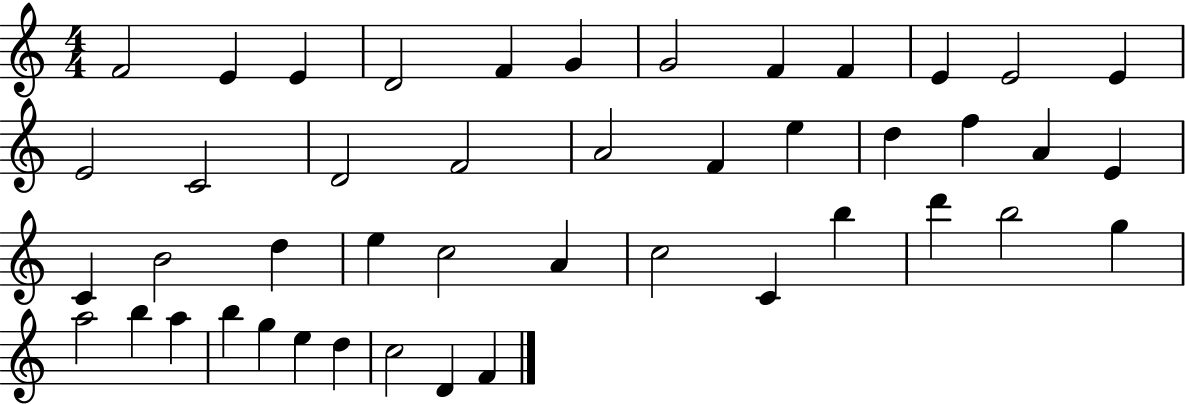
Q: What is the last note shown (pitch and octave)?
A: F4